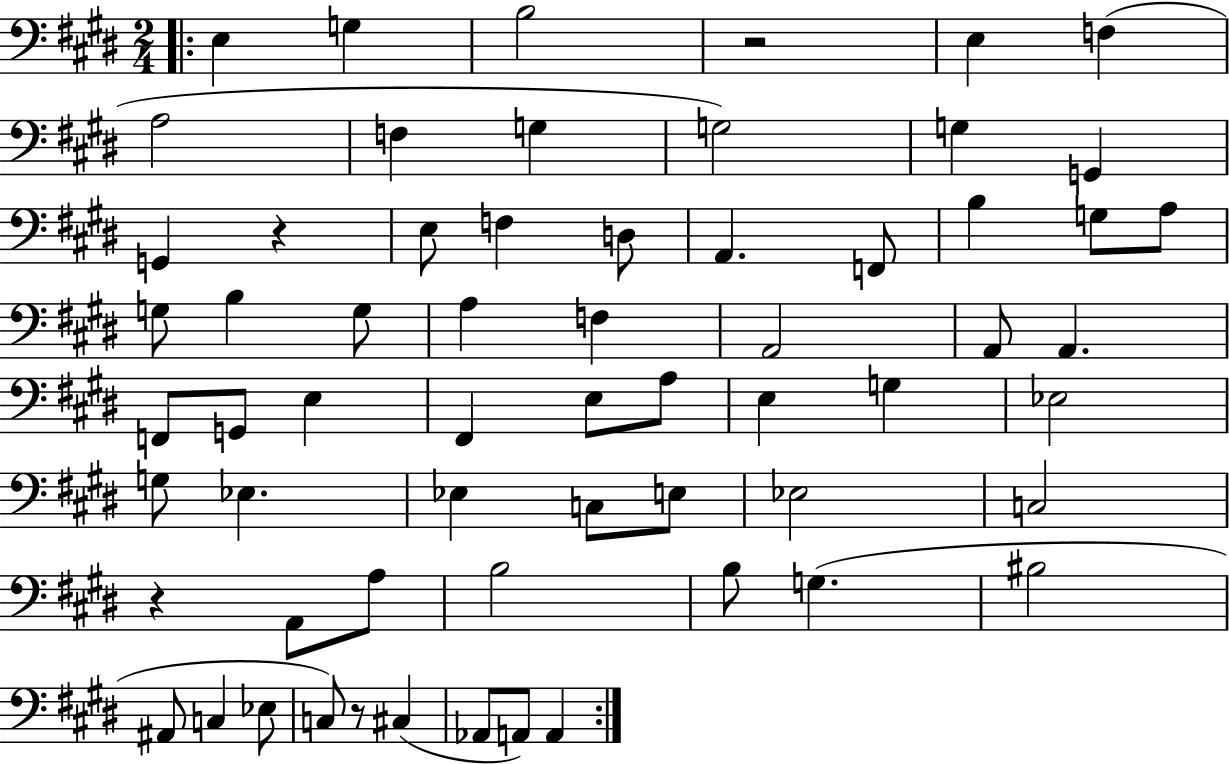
X:1
T:
M:2/4
L:1/8
K:E clef=bass
|: E,2 =G,2 | B,4 | z4 | E,2 (=F,2 |
A,4 | =F,2 =G,2 | =G,4) | =G,2 =G,,2 |
=G,,2 z2 | E, =F,2 =D, | A,,3 =F,, | B,2 =G, A, |
=G, B,2 =G, | A,2 =F,2 | A,,4 | A,, A,,3 |
=F,, =G,, E,2 | F,,2 E, A, | E,2 =G,2 | _E,4 |
=G, _E,3 | _E,2 =C, =E, | _E,4 | =C,4 |
z2 A,, A, | B,4 | B, (=G,3 | ^B,4 |
^A,, =C,2 _E, | =C,) z (^C,2 | _A,, =A,,) =A,,2 :|